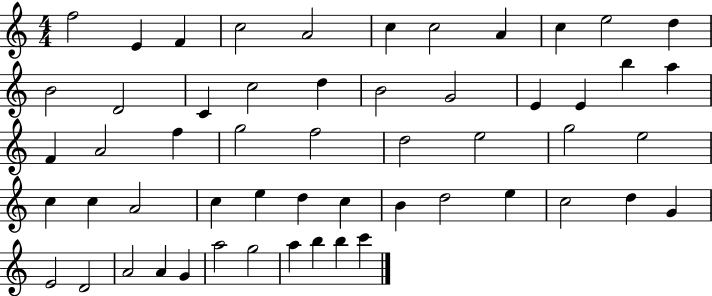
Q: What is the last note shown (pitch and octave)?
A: C6